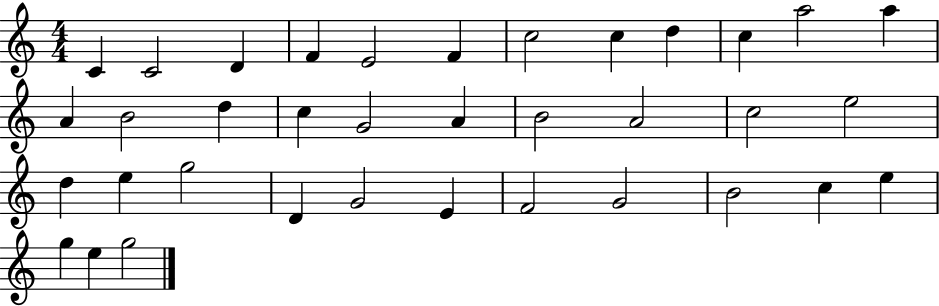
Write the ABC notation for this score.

X:1
T:
M:4/4
L:1/8
K:C
C2 C4 D2 | F2 E4 F2 | c4 c2 d2 | c2 a4 a2 |
A2 B4 d2 | c2 G4 A2 | B4 A4 | c4 e4 |
d2 e2 g4 | D2 G4 E2 | F4 G4 | B4 c2 e2 |
g2 e2 g4 |]